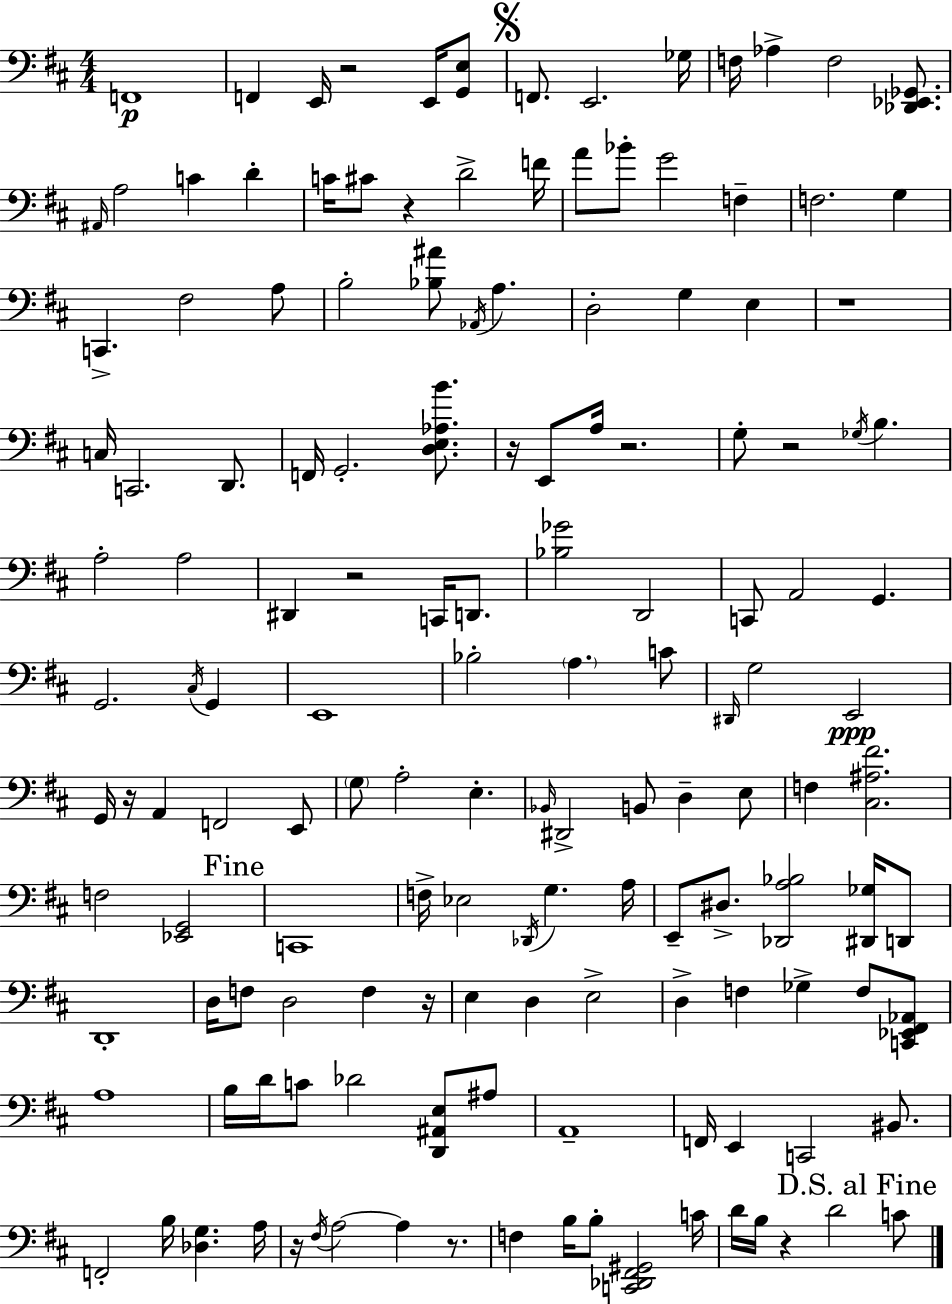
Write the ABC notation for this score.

X:1
T:
M:4/4
L:1/8
K:D clef=bass
!p!=F,,8 | =F,,2 E,,/2 z4 E,,/2 [G,,E,] !segno!| =F,,3/2 E,,6 _G,/2 | =F,/2 !accent!_A,2 =F,4 [_D,,_E,,_G,,]3/2 |
{^A,,/2} =A,4 =C2 .D2 | =C/2 ^C z2 !accent!D4 =F/2 | A ._B G4 !tenuto!=F,2 | =F,6 G,2 |
!accent!=C,,3 F,4 A, | .B,4 [_B,^A] {/_A,,/2} =A,3 | .D,4 G,2 E,2 | z8 |
=C,/2 =C,,6 D,,3/2 | =F,,/2 .G,,6 [D,E,_A,B]3/2 | z/2 E,, A,/2 z6 | .G, z4 {/_G,/2} B,3 |
.A,4 A,4 | ^D,,2 z4 =C,,/2 =D,,3/2 | [_B,_G]4 D,,4 | =C,, A,,4 G,,3 |
G,,6 {/C,/2} G,,2 | E,,8 | ._B,4 A,3 =C | {^D,,/2} G,4 !ppp!E,,4 |
G,,/2 z/2 A,,2 =F,,4 E,, | G, .A,4 .E,3 | {_B,,/2} !accent!^D,,4 =B,, !tenuto!=D,2 E, | =F,2 [C,^A,^F]6 |
=F,4 [_E,,G,,]4 "^Fine"| =C,,8 | !accent!=F,/2 _E,4 {/_D,,/2} G,3 A,/2 | !tenuto!E,, !accent!^D,3/2 [_D,,A,_B,]4 [^D,,_G,]/2 =D,, |
.D,,8 | D,/2 =F, D,4 =F,2 z/2 | E,2 D,2 !accent!E,4 | !accent!D,2 =F,2 !accent!_G,2 =F, [=C,,_E,,^F,,_A,,] |
A,8 | B,/2 D/2 =C _D4 [=D,,^A,,E,] ^A, | !tenuto!A,,8 | =F,,/2 E,,2 =C,,4 ^B,,3/2 |
.=F,,4 B,/2 [_D,G,]3 A,/2 | z/2 {/F,/2} A,4- A,2 z3/2 | =F,2 B,/2 .B, [=C,,_D,,^F,,^G,,]4 =C/2 | D/2 B,/2 z2 D4 =C "^D.S. al Fine"|]